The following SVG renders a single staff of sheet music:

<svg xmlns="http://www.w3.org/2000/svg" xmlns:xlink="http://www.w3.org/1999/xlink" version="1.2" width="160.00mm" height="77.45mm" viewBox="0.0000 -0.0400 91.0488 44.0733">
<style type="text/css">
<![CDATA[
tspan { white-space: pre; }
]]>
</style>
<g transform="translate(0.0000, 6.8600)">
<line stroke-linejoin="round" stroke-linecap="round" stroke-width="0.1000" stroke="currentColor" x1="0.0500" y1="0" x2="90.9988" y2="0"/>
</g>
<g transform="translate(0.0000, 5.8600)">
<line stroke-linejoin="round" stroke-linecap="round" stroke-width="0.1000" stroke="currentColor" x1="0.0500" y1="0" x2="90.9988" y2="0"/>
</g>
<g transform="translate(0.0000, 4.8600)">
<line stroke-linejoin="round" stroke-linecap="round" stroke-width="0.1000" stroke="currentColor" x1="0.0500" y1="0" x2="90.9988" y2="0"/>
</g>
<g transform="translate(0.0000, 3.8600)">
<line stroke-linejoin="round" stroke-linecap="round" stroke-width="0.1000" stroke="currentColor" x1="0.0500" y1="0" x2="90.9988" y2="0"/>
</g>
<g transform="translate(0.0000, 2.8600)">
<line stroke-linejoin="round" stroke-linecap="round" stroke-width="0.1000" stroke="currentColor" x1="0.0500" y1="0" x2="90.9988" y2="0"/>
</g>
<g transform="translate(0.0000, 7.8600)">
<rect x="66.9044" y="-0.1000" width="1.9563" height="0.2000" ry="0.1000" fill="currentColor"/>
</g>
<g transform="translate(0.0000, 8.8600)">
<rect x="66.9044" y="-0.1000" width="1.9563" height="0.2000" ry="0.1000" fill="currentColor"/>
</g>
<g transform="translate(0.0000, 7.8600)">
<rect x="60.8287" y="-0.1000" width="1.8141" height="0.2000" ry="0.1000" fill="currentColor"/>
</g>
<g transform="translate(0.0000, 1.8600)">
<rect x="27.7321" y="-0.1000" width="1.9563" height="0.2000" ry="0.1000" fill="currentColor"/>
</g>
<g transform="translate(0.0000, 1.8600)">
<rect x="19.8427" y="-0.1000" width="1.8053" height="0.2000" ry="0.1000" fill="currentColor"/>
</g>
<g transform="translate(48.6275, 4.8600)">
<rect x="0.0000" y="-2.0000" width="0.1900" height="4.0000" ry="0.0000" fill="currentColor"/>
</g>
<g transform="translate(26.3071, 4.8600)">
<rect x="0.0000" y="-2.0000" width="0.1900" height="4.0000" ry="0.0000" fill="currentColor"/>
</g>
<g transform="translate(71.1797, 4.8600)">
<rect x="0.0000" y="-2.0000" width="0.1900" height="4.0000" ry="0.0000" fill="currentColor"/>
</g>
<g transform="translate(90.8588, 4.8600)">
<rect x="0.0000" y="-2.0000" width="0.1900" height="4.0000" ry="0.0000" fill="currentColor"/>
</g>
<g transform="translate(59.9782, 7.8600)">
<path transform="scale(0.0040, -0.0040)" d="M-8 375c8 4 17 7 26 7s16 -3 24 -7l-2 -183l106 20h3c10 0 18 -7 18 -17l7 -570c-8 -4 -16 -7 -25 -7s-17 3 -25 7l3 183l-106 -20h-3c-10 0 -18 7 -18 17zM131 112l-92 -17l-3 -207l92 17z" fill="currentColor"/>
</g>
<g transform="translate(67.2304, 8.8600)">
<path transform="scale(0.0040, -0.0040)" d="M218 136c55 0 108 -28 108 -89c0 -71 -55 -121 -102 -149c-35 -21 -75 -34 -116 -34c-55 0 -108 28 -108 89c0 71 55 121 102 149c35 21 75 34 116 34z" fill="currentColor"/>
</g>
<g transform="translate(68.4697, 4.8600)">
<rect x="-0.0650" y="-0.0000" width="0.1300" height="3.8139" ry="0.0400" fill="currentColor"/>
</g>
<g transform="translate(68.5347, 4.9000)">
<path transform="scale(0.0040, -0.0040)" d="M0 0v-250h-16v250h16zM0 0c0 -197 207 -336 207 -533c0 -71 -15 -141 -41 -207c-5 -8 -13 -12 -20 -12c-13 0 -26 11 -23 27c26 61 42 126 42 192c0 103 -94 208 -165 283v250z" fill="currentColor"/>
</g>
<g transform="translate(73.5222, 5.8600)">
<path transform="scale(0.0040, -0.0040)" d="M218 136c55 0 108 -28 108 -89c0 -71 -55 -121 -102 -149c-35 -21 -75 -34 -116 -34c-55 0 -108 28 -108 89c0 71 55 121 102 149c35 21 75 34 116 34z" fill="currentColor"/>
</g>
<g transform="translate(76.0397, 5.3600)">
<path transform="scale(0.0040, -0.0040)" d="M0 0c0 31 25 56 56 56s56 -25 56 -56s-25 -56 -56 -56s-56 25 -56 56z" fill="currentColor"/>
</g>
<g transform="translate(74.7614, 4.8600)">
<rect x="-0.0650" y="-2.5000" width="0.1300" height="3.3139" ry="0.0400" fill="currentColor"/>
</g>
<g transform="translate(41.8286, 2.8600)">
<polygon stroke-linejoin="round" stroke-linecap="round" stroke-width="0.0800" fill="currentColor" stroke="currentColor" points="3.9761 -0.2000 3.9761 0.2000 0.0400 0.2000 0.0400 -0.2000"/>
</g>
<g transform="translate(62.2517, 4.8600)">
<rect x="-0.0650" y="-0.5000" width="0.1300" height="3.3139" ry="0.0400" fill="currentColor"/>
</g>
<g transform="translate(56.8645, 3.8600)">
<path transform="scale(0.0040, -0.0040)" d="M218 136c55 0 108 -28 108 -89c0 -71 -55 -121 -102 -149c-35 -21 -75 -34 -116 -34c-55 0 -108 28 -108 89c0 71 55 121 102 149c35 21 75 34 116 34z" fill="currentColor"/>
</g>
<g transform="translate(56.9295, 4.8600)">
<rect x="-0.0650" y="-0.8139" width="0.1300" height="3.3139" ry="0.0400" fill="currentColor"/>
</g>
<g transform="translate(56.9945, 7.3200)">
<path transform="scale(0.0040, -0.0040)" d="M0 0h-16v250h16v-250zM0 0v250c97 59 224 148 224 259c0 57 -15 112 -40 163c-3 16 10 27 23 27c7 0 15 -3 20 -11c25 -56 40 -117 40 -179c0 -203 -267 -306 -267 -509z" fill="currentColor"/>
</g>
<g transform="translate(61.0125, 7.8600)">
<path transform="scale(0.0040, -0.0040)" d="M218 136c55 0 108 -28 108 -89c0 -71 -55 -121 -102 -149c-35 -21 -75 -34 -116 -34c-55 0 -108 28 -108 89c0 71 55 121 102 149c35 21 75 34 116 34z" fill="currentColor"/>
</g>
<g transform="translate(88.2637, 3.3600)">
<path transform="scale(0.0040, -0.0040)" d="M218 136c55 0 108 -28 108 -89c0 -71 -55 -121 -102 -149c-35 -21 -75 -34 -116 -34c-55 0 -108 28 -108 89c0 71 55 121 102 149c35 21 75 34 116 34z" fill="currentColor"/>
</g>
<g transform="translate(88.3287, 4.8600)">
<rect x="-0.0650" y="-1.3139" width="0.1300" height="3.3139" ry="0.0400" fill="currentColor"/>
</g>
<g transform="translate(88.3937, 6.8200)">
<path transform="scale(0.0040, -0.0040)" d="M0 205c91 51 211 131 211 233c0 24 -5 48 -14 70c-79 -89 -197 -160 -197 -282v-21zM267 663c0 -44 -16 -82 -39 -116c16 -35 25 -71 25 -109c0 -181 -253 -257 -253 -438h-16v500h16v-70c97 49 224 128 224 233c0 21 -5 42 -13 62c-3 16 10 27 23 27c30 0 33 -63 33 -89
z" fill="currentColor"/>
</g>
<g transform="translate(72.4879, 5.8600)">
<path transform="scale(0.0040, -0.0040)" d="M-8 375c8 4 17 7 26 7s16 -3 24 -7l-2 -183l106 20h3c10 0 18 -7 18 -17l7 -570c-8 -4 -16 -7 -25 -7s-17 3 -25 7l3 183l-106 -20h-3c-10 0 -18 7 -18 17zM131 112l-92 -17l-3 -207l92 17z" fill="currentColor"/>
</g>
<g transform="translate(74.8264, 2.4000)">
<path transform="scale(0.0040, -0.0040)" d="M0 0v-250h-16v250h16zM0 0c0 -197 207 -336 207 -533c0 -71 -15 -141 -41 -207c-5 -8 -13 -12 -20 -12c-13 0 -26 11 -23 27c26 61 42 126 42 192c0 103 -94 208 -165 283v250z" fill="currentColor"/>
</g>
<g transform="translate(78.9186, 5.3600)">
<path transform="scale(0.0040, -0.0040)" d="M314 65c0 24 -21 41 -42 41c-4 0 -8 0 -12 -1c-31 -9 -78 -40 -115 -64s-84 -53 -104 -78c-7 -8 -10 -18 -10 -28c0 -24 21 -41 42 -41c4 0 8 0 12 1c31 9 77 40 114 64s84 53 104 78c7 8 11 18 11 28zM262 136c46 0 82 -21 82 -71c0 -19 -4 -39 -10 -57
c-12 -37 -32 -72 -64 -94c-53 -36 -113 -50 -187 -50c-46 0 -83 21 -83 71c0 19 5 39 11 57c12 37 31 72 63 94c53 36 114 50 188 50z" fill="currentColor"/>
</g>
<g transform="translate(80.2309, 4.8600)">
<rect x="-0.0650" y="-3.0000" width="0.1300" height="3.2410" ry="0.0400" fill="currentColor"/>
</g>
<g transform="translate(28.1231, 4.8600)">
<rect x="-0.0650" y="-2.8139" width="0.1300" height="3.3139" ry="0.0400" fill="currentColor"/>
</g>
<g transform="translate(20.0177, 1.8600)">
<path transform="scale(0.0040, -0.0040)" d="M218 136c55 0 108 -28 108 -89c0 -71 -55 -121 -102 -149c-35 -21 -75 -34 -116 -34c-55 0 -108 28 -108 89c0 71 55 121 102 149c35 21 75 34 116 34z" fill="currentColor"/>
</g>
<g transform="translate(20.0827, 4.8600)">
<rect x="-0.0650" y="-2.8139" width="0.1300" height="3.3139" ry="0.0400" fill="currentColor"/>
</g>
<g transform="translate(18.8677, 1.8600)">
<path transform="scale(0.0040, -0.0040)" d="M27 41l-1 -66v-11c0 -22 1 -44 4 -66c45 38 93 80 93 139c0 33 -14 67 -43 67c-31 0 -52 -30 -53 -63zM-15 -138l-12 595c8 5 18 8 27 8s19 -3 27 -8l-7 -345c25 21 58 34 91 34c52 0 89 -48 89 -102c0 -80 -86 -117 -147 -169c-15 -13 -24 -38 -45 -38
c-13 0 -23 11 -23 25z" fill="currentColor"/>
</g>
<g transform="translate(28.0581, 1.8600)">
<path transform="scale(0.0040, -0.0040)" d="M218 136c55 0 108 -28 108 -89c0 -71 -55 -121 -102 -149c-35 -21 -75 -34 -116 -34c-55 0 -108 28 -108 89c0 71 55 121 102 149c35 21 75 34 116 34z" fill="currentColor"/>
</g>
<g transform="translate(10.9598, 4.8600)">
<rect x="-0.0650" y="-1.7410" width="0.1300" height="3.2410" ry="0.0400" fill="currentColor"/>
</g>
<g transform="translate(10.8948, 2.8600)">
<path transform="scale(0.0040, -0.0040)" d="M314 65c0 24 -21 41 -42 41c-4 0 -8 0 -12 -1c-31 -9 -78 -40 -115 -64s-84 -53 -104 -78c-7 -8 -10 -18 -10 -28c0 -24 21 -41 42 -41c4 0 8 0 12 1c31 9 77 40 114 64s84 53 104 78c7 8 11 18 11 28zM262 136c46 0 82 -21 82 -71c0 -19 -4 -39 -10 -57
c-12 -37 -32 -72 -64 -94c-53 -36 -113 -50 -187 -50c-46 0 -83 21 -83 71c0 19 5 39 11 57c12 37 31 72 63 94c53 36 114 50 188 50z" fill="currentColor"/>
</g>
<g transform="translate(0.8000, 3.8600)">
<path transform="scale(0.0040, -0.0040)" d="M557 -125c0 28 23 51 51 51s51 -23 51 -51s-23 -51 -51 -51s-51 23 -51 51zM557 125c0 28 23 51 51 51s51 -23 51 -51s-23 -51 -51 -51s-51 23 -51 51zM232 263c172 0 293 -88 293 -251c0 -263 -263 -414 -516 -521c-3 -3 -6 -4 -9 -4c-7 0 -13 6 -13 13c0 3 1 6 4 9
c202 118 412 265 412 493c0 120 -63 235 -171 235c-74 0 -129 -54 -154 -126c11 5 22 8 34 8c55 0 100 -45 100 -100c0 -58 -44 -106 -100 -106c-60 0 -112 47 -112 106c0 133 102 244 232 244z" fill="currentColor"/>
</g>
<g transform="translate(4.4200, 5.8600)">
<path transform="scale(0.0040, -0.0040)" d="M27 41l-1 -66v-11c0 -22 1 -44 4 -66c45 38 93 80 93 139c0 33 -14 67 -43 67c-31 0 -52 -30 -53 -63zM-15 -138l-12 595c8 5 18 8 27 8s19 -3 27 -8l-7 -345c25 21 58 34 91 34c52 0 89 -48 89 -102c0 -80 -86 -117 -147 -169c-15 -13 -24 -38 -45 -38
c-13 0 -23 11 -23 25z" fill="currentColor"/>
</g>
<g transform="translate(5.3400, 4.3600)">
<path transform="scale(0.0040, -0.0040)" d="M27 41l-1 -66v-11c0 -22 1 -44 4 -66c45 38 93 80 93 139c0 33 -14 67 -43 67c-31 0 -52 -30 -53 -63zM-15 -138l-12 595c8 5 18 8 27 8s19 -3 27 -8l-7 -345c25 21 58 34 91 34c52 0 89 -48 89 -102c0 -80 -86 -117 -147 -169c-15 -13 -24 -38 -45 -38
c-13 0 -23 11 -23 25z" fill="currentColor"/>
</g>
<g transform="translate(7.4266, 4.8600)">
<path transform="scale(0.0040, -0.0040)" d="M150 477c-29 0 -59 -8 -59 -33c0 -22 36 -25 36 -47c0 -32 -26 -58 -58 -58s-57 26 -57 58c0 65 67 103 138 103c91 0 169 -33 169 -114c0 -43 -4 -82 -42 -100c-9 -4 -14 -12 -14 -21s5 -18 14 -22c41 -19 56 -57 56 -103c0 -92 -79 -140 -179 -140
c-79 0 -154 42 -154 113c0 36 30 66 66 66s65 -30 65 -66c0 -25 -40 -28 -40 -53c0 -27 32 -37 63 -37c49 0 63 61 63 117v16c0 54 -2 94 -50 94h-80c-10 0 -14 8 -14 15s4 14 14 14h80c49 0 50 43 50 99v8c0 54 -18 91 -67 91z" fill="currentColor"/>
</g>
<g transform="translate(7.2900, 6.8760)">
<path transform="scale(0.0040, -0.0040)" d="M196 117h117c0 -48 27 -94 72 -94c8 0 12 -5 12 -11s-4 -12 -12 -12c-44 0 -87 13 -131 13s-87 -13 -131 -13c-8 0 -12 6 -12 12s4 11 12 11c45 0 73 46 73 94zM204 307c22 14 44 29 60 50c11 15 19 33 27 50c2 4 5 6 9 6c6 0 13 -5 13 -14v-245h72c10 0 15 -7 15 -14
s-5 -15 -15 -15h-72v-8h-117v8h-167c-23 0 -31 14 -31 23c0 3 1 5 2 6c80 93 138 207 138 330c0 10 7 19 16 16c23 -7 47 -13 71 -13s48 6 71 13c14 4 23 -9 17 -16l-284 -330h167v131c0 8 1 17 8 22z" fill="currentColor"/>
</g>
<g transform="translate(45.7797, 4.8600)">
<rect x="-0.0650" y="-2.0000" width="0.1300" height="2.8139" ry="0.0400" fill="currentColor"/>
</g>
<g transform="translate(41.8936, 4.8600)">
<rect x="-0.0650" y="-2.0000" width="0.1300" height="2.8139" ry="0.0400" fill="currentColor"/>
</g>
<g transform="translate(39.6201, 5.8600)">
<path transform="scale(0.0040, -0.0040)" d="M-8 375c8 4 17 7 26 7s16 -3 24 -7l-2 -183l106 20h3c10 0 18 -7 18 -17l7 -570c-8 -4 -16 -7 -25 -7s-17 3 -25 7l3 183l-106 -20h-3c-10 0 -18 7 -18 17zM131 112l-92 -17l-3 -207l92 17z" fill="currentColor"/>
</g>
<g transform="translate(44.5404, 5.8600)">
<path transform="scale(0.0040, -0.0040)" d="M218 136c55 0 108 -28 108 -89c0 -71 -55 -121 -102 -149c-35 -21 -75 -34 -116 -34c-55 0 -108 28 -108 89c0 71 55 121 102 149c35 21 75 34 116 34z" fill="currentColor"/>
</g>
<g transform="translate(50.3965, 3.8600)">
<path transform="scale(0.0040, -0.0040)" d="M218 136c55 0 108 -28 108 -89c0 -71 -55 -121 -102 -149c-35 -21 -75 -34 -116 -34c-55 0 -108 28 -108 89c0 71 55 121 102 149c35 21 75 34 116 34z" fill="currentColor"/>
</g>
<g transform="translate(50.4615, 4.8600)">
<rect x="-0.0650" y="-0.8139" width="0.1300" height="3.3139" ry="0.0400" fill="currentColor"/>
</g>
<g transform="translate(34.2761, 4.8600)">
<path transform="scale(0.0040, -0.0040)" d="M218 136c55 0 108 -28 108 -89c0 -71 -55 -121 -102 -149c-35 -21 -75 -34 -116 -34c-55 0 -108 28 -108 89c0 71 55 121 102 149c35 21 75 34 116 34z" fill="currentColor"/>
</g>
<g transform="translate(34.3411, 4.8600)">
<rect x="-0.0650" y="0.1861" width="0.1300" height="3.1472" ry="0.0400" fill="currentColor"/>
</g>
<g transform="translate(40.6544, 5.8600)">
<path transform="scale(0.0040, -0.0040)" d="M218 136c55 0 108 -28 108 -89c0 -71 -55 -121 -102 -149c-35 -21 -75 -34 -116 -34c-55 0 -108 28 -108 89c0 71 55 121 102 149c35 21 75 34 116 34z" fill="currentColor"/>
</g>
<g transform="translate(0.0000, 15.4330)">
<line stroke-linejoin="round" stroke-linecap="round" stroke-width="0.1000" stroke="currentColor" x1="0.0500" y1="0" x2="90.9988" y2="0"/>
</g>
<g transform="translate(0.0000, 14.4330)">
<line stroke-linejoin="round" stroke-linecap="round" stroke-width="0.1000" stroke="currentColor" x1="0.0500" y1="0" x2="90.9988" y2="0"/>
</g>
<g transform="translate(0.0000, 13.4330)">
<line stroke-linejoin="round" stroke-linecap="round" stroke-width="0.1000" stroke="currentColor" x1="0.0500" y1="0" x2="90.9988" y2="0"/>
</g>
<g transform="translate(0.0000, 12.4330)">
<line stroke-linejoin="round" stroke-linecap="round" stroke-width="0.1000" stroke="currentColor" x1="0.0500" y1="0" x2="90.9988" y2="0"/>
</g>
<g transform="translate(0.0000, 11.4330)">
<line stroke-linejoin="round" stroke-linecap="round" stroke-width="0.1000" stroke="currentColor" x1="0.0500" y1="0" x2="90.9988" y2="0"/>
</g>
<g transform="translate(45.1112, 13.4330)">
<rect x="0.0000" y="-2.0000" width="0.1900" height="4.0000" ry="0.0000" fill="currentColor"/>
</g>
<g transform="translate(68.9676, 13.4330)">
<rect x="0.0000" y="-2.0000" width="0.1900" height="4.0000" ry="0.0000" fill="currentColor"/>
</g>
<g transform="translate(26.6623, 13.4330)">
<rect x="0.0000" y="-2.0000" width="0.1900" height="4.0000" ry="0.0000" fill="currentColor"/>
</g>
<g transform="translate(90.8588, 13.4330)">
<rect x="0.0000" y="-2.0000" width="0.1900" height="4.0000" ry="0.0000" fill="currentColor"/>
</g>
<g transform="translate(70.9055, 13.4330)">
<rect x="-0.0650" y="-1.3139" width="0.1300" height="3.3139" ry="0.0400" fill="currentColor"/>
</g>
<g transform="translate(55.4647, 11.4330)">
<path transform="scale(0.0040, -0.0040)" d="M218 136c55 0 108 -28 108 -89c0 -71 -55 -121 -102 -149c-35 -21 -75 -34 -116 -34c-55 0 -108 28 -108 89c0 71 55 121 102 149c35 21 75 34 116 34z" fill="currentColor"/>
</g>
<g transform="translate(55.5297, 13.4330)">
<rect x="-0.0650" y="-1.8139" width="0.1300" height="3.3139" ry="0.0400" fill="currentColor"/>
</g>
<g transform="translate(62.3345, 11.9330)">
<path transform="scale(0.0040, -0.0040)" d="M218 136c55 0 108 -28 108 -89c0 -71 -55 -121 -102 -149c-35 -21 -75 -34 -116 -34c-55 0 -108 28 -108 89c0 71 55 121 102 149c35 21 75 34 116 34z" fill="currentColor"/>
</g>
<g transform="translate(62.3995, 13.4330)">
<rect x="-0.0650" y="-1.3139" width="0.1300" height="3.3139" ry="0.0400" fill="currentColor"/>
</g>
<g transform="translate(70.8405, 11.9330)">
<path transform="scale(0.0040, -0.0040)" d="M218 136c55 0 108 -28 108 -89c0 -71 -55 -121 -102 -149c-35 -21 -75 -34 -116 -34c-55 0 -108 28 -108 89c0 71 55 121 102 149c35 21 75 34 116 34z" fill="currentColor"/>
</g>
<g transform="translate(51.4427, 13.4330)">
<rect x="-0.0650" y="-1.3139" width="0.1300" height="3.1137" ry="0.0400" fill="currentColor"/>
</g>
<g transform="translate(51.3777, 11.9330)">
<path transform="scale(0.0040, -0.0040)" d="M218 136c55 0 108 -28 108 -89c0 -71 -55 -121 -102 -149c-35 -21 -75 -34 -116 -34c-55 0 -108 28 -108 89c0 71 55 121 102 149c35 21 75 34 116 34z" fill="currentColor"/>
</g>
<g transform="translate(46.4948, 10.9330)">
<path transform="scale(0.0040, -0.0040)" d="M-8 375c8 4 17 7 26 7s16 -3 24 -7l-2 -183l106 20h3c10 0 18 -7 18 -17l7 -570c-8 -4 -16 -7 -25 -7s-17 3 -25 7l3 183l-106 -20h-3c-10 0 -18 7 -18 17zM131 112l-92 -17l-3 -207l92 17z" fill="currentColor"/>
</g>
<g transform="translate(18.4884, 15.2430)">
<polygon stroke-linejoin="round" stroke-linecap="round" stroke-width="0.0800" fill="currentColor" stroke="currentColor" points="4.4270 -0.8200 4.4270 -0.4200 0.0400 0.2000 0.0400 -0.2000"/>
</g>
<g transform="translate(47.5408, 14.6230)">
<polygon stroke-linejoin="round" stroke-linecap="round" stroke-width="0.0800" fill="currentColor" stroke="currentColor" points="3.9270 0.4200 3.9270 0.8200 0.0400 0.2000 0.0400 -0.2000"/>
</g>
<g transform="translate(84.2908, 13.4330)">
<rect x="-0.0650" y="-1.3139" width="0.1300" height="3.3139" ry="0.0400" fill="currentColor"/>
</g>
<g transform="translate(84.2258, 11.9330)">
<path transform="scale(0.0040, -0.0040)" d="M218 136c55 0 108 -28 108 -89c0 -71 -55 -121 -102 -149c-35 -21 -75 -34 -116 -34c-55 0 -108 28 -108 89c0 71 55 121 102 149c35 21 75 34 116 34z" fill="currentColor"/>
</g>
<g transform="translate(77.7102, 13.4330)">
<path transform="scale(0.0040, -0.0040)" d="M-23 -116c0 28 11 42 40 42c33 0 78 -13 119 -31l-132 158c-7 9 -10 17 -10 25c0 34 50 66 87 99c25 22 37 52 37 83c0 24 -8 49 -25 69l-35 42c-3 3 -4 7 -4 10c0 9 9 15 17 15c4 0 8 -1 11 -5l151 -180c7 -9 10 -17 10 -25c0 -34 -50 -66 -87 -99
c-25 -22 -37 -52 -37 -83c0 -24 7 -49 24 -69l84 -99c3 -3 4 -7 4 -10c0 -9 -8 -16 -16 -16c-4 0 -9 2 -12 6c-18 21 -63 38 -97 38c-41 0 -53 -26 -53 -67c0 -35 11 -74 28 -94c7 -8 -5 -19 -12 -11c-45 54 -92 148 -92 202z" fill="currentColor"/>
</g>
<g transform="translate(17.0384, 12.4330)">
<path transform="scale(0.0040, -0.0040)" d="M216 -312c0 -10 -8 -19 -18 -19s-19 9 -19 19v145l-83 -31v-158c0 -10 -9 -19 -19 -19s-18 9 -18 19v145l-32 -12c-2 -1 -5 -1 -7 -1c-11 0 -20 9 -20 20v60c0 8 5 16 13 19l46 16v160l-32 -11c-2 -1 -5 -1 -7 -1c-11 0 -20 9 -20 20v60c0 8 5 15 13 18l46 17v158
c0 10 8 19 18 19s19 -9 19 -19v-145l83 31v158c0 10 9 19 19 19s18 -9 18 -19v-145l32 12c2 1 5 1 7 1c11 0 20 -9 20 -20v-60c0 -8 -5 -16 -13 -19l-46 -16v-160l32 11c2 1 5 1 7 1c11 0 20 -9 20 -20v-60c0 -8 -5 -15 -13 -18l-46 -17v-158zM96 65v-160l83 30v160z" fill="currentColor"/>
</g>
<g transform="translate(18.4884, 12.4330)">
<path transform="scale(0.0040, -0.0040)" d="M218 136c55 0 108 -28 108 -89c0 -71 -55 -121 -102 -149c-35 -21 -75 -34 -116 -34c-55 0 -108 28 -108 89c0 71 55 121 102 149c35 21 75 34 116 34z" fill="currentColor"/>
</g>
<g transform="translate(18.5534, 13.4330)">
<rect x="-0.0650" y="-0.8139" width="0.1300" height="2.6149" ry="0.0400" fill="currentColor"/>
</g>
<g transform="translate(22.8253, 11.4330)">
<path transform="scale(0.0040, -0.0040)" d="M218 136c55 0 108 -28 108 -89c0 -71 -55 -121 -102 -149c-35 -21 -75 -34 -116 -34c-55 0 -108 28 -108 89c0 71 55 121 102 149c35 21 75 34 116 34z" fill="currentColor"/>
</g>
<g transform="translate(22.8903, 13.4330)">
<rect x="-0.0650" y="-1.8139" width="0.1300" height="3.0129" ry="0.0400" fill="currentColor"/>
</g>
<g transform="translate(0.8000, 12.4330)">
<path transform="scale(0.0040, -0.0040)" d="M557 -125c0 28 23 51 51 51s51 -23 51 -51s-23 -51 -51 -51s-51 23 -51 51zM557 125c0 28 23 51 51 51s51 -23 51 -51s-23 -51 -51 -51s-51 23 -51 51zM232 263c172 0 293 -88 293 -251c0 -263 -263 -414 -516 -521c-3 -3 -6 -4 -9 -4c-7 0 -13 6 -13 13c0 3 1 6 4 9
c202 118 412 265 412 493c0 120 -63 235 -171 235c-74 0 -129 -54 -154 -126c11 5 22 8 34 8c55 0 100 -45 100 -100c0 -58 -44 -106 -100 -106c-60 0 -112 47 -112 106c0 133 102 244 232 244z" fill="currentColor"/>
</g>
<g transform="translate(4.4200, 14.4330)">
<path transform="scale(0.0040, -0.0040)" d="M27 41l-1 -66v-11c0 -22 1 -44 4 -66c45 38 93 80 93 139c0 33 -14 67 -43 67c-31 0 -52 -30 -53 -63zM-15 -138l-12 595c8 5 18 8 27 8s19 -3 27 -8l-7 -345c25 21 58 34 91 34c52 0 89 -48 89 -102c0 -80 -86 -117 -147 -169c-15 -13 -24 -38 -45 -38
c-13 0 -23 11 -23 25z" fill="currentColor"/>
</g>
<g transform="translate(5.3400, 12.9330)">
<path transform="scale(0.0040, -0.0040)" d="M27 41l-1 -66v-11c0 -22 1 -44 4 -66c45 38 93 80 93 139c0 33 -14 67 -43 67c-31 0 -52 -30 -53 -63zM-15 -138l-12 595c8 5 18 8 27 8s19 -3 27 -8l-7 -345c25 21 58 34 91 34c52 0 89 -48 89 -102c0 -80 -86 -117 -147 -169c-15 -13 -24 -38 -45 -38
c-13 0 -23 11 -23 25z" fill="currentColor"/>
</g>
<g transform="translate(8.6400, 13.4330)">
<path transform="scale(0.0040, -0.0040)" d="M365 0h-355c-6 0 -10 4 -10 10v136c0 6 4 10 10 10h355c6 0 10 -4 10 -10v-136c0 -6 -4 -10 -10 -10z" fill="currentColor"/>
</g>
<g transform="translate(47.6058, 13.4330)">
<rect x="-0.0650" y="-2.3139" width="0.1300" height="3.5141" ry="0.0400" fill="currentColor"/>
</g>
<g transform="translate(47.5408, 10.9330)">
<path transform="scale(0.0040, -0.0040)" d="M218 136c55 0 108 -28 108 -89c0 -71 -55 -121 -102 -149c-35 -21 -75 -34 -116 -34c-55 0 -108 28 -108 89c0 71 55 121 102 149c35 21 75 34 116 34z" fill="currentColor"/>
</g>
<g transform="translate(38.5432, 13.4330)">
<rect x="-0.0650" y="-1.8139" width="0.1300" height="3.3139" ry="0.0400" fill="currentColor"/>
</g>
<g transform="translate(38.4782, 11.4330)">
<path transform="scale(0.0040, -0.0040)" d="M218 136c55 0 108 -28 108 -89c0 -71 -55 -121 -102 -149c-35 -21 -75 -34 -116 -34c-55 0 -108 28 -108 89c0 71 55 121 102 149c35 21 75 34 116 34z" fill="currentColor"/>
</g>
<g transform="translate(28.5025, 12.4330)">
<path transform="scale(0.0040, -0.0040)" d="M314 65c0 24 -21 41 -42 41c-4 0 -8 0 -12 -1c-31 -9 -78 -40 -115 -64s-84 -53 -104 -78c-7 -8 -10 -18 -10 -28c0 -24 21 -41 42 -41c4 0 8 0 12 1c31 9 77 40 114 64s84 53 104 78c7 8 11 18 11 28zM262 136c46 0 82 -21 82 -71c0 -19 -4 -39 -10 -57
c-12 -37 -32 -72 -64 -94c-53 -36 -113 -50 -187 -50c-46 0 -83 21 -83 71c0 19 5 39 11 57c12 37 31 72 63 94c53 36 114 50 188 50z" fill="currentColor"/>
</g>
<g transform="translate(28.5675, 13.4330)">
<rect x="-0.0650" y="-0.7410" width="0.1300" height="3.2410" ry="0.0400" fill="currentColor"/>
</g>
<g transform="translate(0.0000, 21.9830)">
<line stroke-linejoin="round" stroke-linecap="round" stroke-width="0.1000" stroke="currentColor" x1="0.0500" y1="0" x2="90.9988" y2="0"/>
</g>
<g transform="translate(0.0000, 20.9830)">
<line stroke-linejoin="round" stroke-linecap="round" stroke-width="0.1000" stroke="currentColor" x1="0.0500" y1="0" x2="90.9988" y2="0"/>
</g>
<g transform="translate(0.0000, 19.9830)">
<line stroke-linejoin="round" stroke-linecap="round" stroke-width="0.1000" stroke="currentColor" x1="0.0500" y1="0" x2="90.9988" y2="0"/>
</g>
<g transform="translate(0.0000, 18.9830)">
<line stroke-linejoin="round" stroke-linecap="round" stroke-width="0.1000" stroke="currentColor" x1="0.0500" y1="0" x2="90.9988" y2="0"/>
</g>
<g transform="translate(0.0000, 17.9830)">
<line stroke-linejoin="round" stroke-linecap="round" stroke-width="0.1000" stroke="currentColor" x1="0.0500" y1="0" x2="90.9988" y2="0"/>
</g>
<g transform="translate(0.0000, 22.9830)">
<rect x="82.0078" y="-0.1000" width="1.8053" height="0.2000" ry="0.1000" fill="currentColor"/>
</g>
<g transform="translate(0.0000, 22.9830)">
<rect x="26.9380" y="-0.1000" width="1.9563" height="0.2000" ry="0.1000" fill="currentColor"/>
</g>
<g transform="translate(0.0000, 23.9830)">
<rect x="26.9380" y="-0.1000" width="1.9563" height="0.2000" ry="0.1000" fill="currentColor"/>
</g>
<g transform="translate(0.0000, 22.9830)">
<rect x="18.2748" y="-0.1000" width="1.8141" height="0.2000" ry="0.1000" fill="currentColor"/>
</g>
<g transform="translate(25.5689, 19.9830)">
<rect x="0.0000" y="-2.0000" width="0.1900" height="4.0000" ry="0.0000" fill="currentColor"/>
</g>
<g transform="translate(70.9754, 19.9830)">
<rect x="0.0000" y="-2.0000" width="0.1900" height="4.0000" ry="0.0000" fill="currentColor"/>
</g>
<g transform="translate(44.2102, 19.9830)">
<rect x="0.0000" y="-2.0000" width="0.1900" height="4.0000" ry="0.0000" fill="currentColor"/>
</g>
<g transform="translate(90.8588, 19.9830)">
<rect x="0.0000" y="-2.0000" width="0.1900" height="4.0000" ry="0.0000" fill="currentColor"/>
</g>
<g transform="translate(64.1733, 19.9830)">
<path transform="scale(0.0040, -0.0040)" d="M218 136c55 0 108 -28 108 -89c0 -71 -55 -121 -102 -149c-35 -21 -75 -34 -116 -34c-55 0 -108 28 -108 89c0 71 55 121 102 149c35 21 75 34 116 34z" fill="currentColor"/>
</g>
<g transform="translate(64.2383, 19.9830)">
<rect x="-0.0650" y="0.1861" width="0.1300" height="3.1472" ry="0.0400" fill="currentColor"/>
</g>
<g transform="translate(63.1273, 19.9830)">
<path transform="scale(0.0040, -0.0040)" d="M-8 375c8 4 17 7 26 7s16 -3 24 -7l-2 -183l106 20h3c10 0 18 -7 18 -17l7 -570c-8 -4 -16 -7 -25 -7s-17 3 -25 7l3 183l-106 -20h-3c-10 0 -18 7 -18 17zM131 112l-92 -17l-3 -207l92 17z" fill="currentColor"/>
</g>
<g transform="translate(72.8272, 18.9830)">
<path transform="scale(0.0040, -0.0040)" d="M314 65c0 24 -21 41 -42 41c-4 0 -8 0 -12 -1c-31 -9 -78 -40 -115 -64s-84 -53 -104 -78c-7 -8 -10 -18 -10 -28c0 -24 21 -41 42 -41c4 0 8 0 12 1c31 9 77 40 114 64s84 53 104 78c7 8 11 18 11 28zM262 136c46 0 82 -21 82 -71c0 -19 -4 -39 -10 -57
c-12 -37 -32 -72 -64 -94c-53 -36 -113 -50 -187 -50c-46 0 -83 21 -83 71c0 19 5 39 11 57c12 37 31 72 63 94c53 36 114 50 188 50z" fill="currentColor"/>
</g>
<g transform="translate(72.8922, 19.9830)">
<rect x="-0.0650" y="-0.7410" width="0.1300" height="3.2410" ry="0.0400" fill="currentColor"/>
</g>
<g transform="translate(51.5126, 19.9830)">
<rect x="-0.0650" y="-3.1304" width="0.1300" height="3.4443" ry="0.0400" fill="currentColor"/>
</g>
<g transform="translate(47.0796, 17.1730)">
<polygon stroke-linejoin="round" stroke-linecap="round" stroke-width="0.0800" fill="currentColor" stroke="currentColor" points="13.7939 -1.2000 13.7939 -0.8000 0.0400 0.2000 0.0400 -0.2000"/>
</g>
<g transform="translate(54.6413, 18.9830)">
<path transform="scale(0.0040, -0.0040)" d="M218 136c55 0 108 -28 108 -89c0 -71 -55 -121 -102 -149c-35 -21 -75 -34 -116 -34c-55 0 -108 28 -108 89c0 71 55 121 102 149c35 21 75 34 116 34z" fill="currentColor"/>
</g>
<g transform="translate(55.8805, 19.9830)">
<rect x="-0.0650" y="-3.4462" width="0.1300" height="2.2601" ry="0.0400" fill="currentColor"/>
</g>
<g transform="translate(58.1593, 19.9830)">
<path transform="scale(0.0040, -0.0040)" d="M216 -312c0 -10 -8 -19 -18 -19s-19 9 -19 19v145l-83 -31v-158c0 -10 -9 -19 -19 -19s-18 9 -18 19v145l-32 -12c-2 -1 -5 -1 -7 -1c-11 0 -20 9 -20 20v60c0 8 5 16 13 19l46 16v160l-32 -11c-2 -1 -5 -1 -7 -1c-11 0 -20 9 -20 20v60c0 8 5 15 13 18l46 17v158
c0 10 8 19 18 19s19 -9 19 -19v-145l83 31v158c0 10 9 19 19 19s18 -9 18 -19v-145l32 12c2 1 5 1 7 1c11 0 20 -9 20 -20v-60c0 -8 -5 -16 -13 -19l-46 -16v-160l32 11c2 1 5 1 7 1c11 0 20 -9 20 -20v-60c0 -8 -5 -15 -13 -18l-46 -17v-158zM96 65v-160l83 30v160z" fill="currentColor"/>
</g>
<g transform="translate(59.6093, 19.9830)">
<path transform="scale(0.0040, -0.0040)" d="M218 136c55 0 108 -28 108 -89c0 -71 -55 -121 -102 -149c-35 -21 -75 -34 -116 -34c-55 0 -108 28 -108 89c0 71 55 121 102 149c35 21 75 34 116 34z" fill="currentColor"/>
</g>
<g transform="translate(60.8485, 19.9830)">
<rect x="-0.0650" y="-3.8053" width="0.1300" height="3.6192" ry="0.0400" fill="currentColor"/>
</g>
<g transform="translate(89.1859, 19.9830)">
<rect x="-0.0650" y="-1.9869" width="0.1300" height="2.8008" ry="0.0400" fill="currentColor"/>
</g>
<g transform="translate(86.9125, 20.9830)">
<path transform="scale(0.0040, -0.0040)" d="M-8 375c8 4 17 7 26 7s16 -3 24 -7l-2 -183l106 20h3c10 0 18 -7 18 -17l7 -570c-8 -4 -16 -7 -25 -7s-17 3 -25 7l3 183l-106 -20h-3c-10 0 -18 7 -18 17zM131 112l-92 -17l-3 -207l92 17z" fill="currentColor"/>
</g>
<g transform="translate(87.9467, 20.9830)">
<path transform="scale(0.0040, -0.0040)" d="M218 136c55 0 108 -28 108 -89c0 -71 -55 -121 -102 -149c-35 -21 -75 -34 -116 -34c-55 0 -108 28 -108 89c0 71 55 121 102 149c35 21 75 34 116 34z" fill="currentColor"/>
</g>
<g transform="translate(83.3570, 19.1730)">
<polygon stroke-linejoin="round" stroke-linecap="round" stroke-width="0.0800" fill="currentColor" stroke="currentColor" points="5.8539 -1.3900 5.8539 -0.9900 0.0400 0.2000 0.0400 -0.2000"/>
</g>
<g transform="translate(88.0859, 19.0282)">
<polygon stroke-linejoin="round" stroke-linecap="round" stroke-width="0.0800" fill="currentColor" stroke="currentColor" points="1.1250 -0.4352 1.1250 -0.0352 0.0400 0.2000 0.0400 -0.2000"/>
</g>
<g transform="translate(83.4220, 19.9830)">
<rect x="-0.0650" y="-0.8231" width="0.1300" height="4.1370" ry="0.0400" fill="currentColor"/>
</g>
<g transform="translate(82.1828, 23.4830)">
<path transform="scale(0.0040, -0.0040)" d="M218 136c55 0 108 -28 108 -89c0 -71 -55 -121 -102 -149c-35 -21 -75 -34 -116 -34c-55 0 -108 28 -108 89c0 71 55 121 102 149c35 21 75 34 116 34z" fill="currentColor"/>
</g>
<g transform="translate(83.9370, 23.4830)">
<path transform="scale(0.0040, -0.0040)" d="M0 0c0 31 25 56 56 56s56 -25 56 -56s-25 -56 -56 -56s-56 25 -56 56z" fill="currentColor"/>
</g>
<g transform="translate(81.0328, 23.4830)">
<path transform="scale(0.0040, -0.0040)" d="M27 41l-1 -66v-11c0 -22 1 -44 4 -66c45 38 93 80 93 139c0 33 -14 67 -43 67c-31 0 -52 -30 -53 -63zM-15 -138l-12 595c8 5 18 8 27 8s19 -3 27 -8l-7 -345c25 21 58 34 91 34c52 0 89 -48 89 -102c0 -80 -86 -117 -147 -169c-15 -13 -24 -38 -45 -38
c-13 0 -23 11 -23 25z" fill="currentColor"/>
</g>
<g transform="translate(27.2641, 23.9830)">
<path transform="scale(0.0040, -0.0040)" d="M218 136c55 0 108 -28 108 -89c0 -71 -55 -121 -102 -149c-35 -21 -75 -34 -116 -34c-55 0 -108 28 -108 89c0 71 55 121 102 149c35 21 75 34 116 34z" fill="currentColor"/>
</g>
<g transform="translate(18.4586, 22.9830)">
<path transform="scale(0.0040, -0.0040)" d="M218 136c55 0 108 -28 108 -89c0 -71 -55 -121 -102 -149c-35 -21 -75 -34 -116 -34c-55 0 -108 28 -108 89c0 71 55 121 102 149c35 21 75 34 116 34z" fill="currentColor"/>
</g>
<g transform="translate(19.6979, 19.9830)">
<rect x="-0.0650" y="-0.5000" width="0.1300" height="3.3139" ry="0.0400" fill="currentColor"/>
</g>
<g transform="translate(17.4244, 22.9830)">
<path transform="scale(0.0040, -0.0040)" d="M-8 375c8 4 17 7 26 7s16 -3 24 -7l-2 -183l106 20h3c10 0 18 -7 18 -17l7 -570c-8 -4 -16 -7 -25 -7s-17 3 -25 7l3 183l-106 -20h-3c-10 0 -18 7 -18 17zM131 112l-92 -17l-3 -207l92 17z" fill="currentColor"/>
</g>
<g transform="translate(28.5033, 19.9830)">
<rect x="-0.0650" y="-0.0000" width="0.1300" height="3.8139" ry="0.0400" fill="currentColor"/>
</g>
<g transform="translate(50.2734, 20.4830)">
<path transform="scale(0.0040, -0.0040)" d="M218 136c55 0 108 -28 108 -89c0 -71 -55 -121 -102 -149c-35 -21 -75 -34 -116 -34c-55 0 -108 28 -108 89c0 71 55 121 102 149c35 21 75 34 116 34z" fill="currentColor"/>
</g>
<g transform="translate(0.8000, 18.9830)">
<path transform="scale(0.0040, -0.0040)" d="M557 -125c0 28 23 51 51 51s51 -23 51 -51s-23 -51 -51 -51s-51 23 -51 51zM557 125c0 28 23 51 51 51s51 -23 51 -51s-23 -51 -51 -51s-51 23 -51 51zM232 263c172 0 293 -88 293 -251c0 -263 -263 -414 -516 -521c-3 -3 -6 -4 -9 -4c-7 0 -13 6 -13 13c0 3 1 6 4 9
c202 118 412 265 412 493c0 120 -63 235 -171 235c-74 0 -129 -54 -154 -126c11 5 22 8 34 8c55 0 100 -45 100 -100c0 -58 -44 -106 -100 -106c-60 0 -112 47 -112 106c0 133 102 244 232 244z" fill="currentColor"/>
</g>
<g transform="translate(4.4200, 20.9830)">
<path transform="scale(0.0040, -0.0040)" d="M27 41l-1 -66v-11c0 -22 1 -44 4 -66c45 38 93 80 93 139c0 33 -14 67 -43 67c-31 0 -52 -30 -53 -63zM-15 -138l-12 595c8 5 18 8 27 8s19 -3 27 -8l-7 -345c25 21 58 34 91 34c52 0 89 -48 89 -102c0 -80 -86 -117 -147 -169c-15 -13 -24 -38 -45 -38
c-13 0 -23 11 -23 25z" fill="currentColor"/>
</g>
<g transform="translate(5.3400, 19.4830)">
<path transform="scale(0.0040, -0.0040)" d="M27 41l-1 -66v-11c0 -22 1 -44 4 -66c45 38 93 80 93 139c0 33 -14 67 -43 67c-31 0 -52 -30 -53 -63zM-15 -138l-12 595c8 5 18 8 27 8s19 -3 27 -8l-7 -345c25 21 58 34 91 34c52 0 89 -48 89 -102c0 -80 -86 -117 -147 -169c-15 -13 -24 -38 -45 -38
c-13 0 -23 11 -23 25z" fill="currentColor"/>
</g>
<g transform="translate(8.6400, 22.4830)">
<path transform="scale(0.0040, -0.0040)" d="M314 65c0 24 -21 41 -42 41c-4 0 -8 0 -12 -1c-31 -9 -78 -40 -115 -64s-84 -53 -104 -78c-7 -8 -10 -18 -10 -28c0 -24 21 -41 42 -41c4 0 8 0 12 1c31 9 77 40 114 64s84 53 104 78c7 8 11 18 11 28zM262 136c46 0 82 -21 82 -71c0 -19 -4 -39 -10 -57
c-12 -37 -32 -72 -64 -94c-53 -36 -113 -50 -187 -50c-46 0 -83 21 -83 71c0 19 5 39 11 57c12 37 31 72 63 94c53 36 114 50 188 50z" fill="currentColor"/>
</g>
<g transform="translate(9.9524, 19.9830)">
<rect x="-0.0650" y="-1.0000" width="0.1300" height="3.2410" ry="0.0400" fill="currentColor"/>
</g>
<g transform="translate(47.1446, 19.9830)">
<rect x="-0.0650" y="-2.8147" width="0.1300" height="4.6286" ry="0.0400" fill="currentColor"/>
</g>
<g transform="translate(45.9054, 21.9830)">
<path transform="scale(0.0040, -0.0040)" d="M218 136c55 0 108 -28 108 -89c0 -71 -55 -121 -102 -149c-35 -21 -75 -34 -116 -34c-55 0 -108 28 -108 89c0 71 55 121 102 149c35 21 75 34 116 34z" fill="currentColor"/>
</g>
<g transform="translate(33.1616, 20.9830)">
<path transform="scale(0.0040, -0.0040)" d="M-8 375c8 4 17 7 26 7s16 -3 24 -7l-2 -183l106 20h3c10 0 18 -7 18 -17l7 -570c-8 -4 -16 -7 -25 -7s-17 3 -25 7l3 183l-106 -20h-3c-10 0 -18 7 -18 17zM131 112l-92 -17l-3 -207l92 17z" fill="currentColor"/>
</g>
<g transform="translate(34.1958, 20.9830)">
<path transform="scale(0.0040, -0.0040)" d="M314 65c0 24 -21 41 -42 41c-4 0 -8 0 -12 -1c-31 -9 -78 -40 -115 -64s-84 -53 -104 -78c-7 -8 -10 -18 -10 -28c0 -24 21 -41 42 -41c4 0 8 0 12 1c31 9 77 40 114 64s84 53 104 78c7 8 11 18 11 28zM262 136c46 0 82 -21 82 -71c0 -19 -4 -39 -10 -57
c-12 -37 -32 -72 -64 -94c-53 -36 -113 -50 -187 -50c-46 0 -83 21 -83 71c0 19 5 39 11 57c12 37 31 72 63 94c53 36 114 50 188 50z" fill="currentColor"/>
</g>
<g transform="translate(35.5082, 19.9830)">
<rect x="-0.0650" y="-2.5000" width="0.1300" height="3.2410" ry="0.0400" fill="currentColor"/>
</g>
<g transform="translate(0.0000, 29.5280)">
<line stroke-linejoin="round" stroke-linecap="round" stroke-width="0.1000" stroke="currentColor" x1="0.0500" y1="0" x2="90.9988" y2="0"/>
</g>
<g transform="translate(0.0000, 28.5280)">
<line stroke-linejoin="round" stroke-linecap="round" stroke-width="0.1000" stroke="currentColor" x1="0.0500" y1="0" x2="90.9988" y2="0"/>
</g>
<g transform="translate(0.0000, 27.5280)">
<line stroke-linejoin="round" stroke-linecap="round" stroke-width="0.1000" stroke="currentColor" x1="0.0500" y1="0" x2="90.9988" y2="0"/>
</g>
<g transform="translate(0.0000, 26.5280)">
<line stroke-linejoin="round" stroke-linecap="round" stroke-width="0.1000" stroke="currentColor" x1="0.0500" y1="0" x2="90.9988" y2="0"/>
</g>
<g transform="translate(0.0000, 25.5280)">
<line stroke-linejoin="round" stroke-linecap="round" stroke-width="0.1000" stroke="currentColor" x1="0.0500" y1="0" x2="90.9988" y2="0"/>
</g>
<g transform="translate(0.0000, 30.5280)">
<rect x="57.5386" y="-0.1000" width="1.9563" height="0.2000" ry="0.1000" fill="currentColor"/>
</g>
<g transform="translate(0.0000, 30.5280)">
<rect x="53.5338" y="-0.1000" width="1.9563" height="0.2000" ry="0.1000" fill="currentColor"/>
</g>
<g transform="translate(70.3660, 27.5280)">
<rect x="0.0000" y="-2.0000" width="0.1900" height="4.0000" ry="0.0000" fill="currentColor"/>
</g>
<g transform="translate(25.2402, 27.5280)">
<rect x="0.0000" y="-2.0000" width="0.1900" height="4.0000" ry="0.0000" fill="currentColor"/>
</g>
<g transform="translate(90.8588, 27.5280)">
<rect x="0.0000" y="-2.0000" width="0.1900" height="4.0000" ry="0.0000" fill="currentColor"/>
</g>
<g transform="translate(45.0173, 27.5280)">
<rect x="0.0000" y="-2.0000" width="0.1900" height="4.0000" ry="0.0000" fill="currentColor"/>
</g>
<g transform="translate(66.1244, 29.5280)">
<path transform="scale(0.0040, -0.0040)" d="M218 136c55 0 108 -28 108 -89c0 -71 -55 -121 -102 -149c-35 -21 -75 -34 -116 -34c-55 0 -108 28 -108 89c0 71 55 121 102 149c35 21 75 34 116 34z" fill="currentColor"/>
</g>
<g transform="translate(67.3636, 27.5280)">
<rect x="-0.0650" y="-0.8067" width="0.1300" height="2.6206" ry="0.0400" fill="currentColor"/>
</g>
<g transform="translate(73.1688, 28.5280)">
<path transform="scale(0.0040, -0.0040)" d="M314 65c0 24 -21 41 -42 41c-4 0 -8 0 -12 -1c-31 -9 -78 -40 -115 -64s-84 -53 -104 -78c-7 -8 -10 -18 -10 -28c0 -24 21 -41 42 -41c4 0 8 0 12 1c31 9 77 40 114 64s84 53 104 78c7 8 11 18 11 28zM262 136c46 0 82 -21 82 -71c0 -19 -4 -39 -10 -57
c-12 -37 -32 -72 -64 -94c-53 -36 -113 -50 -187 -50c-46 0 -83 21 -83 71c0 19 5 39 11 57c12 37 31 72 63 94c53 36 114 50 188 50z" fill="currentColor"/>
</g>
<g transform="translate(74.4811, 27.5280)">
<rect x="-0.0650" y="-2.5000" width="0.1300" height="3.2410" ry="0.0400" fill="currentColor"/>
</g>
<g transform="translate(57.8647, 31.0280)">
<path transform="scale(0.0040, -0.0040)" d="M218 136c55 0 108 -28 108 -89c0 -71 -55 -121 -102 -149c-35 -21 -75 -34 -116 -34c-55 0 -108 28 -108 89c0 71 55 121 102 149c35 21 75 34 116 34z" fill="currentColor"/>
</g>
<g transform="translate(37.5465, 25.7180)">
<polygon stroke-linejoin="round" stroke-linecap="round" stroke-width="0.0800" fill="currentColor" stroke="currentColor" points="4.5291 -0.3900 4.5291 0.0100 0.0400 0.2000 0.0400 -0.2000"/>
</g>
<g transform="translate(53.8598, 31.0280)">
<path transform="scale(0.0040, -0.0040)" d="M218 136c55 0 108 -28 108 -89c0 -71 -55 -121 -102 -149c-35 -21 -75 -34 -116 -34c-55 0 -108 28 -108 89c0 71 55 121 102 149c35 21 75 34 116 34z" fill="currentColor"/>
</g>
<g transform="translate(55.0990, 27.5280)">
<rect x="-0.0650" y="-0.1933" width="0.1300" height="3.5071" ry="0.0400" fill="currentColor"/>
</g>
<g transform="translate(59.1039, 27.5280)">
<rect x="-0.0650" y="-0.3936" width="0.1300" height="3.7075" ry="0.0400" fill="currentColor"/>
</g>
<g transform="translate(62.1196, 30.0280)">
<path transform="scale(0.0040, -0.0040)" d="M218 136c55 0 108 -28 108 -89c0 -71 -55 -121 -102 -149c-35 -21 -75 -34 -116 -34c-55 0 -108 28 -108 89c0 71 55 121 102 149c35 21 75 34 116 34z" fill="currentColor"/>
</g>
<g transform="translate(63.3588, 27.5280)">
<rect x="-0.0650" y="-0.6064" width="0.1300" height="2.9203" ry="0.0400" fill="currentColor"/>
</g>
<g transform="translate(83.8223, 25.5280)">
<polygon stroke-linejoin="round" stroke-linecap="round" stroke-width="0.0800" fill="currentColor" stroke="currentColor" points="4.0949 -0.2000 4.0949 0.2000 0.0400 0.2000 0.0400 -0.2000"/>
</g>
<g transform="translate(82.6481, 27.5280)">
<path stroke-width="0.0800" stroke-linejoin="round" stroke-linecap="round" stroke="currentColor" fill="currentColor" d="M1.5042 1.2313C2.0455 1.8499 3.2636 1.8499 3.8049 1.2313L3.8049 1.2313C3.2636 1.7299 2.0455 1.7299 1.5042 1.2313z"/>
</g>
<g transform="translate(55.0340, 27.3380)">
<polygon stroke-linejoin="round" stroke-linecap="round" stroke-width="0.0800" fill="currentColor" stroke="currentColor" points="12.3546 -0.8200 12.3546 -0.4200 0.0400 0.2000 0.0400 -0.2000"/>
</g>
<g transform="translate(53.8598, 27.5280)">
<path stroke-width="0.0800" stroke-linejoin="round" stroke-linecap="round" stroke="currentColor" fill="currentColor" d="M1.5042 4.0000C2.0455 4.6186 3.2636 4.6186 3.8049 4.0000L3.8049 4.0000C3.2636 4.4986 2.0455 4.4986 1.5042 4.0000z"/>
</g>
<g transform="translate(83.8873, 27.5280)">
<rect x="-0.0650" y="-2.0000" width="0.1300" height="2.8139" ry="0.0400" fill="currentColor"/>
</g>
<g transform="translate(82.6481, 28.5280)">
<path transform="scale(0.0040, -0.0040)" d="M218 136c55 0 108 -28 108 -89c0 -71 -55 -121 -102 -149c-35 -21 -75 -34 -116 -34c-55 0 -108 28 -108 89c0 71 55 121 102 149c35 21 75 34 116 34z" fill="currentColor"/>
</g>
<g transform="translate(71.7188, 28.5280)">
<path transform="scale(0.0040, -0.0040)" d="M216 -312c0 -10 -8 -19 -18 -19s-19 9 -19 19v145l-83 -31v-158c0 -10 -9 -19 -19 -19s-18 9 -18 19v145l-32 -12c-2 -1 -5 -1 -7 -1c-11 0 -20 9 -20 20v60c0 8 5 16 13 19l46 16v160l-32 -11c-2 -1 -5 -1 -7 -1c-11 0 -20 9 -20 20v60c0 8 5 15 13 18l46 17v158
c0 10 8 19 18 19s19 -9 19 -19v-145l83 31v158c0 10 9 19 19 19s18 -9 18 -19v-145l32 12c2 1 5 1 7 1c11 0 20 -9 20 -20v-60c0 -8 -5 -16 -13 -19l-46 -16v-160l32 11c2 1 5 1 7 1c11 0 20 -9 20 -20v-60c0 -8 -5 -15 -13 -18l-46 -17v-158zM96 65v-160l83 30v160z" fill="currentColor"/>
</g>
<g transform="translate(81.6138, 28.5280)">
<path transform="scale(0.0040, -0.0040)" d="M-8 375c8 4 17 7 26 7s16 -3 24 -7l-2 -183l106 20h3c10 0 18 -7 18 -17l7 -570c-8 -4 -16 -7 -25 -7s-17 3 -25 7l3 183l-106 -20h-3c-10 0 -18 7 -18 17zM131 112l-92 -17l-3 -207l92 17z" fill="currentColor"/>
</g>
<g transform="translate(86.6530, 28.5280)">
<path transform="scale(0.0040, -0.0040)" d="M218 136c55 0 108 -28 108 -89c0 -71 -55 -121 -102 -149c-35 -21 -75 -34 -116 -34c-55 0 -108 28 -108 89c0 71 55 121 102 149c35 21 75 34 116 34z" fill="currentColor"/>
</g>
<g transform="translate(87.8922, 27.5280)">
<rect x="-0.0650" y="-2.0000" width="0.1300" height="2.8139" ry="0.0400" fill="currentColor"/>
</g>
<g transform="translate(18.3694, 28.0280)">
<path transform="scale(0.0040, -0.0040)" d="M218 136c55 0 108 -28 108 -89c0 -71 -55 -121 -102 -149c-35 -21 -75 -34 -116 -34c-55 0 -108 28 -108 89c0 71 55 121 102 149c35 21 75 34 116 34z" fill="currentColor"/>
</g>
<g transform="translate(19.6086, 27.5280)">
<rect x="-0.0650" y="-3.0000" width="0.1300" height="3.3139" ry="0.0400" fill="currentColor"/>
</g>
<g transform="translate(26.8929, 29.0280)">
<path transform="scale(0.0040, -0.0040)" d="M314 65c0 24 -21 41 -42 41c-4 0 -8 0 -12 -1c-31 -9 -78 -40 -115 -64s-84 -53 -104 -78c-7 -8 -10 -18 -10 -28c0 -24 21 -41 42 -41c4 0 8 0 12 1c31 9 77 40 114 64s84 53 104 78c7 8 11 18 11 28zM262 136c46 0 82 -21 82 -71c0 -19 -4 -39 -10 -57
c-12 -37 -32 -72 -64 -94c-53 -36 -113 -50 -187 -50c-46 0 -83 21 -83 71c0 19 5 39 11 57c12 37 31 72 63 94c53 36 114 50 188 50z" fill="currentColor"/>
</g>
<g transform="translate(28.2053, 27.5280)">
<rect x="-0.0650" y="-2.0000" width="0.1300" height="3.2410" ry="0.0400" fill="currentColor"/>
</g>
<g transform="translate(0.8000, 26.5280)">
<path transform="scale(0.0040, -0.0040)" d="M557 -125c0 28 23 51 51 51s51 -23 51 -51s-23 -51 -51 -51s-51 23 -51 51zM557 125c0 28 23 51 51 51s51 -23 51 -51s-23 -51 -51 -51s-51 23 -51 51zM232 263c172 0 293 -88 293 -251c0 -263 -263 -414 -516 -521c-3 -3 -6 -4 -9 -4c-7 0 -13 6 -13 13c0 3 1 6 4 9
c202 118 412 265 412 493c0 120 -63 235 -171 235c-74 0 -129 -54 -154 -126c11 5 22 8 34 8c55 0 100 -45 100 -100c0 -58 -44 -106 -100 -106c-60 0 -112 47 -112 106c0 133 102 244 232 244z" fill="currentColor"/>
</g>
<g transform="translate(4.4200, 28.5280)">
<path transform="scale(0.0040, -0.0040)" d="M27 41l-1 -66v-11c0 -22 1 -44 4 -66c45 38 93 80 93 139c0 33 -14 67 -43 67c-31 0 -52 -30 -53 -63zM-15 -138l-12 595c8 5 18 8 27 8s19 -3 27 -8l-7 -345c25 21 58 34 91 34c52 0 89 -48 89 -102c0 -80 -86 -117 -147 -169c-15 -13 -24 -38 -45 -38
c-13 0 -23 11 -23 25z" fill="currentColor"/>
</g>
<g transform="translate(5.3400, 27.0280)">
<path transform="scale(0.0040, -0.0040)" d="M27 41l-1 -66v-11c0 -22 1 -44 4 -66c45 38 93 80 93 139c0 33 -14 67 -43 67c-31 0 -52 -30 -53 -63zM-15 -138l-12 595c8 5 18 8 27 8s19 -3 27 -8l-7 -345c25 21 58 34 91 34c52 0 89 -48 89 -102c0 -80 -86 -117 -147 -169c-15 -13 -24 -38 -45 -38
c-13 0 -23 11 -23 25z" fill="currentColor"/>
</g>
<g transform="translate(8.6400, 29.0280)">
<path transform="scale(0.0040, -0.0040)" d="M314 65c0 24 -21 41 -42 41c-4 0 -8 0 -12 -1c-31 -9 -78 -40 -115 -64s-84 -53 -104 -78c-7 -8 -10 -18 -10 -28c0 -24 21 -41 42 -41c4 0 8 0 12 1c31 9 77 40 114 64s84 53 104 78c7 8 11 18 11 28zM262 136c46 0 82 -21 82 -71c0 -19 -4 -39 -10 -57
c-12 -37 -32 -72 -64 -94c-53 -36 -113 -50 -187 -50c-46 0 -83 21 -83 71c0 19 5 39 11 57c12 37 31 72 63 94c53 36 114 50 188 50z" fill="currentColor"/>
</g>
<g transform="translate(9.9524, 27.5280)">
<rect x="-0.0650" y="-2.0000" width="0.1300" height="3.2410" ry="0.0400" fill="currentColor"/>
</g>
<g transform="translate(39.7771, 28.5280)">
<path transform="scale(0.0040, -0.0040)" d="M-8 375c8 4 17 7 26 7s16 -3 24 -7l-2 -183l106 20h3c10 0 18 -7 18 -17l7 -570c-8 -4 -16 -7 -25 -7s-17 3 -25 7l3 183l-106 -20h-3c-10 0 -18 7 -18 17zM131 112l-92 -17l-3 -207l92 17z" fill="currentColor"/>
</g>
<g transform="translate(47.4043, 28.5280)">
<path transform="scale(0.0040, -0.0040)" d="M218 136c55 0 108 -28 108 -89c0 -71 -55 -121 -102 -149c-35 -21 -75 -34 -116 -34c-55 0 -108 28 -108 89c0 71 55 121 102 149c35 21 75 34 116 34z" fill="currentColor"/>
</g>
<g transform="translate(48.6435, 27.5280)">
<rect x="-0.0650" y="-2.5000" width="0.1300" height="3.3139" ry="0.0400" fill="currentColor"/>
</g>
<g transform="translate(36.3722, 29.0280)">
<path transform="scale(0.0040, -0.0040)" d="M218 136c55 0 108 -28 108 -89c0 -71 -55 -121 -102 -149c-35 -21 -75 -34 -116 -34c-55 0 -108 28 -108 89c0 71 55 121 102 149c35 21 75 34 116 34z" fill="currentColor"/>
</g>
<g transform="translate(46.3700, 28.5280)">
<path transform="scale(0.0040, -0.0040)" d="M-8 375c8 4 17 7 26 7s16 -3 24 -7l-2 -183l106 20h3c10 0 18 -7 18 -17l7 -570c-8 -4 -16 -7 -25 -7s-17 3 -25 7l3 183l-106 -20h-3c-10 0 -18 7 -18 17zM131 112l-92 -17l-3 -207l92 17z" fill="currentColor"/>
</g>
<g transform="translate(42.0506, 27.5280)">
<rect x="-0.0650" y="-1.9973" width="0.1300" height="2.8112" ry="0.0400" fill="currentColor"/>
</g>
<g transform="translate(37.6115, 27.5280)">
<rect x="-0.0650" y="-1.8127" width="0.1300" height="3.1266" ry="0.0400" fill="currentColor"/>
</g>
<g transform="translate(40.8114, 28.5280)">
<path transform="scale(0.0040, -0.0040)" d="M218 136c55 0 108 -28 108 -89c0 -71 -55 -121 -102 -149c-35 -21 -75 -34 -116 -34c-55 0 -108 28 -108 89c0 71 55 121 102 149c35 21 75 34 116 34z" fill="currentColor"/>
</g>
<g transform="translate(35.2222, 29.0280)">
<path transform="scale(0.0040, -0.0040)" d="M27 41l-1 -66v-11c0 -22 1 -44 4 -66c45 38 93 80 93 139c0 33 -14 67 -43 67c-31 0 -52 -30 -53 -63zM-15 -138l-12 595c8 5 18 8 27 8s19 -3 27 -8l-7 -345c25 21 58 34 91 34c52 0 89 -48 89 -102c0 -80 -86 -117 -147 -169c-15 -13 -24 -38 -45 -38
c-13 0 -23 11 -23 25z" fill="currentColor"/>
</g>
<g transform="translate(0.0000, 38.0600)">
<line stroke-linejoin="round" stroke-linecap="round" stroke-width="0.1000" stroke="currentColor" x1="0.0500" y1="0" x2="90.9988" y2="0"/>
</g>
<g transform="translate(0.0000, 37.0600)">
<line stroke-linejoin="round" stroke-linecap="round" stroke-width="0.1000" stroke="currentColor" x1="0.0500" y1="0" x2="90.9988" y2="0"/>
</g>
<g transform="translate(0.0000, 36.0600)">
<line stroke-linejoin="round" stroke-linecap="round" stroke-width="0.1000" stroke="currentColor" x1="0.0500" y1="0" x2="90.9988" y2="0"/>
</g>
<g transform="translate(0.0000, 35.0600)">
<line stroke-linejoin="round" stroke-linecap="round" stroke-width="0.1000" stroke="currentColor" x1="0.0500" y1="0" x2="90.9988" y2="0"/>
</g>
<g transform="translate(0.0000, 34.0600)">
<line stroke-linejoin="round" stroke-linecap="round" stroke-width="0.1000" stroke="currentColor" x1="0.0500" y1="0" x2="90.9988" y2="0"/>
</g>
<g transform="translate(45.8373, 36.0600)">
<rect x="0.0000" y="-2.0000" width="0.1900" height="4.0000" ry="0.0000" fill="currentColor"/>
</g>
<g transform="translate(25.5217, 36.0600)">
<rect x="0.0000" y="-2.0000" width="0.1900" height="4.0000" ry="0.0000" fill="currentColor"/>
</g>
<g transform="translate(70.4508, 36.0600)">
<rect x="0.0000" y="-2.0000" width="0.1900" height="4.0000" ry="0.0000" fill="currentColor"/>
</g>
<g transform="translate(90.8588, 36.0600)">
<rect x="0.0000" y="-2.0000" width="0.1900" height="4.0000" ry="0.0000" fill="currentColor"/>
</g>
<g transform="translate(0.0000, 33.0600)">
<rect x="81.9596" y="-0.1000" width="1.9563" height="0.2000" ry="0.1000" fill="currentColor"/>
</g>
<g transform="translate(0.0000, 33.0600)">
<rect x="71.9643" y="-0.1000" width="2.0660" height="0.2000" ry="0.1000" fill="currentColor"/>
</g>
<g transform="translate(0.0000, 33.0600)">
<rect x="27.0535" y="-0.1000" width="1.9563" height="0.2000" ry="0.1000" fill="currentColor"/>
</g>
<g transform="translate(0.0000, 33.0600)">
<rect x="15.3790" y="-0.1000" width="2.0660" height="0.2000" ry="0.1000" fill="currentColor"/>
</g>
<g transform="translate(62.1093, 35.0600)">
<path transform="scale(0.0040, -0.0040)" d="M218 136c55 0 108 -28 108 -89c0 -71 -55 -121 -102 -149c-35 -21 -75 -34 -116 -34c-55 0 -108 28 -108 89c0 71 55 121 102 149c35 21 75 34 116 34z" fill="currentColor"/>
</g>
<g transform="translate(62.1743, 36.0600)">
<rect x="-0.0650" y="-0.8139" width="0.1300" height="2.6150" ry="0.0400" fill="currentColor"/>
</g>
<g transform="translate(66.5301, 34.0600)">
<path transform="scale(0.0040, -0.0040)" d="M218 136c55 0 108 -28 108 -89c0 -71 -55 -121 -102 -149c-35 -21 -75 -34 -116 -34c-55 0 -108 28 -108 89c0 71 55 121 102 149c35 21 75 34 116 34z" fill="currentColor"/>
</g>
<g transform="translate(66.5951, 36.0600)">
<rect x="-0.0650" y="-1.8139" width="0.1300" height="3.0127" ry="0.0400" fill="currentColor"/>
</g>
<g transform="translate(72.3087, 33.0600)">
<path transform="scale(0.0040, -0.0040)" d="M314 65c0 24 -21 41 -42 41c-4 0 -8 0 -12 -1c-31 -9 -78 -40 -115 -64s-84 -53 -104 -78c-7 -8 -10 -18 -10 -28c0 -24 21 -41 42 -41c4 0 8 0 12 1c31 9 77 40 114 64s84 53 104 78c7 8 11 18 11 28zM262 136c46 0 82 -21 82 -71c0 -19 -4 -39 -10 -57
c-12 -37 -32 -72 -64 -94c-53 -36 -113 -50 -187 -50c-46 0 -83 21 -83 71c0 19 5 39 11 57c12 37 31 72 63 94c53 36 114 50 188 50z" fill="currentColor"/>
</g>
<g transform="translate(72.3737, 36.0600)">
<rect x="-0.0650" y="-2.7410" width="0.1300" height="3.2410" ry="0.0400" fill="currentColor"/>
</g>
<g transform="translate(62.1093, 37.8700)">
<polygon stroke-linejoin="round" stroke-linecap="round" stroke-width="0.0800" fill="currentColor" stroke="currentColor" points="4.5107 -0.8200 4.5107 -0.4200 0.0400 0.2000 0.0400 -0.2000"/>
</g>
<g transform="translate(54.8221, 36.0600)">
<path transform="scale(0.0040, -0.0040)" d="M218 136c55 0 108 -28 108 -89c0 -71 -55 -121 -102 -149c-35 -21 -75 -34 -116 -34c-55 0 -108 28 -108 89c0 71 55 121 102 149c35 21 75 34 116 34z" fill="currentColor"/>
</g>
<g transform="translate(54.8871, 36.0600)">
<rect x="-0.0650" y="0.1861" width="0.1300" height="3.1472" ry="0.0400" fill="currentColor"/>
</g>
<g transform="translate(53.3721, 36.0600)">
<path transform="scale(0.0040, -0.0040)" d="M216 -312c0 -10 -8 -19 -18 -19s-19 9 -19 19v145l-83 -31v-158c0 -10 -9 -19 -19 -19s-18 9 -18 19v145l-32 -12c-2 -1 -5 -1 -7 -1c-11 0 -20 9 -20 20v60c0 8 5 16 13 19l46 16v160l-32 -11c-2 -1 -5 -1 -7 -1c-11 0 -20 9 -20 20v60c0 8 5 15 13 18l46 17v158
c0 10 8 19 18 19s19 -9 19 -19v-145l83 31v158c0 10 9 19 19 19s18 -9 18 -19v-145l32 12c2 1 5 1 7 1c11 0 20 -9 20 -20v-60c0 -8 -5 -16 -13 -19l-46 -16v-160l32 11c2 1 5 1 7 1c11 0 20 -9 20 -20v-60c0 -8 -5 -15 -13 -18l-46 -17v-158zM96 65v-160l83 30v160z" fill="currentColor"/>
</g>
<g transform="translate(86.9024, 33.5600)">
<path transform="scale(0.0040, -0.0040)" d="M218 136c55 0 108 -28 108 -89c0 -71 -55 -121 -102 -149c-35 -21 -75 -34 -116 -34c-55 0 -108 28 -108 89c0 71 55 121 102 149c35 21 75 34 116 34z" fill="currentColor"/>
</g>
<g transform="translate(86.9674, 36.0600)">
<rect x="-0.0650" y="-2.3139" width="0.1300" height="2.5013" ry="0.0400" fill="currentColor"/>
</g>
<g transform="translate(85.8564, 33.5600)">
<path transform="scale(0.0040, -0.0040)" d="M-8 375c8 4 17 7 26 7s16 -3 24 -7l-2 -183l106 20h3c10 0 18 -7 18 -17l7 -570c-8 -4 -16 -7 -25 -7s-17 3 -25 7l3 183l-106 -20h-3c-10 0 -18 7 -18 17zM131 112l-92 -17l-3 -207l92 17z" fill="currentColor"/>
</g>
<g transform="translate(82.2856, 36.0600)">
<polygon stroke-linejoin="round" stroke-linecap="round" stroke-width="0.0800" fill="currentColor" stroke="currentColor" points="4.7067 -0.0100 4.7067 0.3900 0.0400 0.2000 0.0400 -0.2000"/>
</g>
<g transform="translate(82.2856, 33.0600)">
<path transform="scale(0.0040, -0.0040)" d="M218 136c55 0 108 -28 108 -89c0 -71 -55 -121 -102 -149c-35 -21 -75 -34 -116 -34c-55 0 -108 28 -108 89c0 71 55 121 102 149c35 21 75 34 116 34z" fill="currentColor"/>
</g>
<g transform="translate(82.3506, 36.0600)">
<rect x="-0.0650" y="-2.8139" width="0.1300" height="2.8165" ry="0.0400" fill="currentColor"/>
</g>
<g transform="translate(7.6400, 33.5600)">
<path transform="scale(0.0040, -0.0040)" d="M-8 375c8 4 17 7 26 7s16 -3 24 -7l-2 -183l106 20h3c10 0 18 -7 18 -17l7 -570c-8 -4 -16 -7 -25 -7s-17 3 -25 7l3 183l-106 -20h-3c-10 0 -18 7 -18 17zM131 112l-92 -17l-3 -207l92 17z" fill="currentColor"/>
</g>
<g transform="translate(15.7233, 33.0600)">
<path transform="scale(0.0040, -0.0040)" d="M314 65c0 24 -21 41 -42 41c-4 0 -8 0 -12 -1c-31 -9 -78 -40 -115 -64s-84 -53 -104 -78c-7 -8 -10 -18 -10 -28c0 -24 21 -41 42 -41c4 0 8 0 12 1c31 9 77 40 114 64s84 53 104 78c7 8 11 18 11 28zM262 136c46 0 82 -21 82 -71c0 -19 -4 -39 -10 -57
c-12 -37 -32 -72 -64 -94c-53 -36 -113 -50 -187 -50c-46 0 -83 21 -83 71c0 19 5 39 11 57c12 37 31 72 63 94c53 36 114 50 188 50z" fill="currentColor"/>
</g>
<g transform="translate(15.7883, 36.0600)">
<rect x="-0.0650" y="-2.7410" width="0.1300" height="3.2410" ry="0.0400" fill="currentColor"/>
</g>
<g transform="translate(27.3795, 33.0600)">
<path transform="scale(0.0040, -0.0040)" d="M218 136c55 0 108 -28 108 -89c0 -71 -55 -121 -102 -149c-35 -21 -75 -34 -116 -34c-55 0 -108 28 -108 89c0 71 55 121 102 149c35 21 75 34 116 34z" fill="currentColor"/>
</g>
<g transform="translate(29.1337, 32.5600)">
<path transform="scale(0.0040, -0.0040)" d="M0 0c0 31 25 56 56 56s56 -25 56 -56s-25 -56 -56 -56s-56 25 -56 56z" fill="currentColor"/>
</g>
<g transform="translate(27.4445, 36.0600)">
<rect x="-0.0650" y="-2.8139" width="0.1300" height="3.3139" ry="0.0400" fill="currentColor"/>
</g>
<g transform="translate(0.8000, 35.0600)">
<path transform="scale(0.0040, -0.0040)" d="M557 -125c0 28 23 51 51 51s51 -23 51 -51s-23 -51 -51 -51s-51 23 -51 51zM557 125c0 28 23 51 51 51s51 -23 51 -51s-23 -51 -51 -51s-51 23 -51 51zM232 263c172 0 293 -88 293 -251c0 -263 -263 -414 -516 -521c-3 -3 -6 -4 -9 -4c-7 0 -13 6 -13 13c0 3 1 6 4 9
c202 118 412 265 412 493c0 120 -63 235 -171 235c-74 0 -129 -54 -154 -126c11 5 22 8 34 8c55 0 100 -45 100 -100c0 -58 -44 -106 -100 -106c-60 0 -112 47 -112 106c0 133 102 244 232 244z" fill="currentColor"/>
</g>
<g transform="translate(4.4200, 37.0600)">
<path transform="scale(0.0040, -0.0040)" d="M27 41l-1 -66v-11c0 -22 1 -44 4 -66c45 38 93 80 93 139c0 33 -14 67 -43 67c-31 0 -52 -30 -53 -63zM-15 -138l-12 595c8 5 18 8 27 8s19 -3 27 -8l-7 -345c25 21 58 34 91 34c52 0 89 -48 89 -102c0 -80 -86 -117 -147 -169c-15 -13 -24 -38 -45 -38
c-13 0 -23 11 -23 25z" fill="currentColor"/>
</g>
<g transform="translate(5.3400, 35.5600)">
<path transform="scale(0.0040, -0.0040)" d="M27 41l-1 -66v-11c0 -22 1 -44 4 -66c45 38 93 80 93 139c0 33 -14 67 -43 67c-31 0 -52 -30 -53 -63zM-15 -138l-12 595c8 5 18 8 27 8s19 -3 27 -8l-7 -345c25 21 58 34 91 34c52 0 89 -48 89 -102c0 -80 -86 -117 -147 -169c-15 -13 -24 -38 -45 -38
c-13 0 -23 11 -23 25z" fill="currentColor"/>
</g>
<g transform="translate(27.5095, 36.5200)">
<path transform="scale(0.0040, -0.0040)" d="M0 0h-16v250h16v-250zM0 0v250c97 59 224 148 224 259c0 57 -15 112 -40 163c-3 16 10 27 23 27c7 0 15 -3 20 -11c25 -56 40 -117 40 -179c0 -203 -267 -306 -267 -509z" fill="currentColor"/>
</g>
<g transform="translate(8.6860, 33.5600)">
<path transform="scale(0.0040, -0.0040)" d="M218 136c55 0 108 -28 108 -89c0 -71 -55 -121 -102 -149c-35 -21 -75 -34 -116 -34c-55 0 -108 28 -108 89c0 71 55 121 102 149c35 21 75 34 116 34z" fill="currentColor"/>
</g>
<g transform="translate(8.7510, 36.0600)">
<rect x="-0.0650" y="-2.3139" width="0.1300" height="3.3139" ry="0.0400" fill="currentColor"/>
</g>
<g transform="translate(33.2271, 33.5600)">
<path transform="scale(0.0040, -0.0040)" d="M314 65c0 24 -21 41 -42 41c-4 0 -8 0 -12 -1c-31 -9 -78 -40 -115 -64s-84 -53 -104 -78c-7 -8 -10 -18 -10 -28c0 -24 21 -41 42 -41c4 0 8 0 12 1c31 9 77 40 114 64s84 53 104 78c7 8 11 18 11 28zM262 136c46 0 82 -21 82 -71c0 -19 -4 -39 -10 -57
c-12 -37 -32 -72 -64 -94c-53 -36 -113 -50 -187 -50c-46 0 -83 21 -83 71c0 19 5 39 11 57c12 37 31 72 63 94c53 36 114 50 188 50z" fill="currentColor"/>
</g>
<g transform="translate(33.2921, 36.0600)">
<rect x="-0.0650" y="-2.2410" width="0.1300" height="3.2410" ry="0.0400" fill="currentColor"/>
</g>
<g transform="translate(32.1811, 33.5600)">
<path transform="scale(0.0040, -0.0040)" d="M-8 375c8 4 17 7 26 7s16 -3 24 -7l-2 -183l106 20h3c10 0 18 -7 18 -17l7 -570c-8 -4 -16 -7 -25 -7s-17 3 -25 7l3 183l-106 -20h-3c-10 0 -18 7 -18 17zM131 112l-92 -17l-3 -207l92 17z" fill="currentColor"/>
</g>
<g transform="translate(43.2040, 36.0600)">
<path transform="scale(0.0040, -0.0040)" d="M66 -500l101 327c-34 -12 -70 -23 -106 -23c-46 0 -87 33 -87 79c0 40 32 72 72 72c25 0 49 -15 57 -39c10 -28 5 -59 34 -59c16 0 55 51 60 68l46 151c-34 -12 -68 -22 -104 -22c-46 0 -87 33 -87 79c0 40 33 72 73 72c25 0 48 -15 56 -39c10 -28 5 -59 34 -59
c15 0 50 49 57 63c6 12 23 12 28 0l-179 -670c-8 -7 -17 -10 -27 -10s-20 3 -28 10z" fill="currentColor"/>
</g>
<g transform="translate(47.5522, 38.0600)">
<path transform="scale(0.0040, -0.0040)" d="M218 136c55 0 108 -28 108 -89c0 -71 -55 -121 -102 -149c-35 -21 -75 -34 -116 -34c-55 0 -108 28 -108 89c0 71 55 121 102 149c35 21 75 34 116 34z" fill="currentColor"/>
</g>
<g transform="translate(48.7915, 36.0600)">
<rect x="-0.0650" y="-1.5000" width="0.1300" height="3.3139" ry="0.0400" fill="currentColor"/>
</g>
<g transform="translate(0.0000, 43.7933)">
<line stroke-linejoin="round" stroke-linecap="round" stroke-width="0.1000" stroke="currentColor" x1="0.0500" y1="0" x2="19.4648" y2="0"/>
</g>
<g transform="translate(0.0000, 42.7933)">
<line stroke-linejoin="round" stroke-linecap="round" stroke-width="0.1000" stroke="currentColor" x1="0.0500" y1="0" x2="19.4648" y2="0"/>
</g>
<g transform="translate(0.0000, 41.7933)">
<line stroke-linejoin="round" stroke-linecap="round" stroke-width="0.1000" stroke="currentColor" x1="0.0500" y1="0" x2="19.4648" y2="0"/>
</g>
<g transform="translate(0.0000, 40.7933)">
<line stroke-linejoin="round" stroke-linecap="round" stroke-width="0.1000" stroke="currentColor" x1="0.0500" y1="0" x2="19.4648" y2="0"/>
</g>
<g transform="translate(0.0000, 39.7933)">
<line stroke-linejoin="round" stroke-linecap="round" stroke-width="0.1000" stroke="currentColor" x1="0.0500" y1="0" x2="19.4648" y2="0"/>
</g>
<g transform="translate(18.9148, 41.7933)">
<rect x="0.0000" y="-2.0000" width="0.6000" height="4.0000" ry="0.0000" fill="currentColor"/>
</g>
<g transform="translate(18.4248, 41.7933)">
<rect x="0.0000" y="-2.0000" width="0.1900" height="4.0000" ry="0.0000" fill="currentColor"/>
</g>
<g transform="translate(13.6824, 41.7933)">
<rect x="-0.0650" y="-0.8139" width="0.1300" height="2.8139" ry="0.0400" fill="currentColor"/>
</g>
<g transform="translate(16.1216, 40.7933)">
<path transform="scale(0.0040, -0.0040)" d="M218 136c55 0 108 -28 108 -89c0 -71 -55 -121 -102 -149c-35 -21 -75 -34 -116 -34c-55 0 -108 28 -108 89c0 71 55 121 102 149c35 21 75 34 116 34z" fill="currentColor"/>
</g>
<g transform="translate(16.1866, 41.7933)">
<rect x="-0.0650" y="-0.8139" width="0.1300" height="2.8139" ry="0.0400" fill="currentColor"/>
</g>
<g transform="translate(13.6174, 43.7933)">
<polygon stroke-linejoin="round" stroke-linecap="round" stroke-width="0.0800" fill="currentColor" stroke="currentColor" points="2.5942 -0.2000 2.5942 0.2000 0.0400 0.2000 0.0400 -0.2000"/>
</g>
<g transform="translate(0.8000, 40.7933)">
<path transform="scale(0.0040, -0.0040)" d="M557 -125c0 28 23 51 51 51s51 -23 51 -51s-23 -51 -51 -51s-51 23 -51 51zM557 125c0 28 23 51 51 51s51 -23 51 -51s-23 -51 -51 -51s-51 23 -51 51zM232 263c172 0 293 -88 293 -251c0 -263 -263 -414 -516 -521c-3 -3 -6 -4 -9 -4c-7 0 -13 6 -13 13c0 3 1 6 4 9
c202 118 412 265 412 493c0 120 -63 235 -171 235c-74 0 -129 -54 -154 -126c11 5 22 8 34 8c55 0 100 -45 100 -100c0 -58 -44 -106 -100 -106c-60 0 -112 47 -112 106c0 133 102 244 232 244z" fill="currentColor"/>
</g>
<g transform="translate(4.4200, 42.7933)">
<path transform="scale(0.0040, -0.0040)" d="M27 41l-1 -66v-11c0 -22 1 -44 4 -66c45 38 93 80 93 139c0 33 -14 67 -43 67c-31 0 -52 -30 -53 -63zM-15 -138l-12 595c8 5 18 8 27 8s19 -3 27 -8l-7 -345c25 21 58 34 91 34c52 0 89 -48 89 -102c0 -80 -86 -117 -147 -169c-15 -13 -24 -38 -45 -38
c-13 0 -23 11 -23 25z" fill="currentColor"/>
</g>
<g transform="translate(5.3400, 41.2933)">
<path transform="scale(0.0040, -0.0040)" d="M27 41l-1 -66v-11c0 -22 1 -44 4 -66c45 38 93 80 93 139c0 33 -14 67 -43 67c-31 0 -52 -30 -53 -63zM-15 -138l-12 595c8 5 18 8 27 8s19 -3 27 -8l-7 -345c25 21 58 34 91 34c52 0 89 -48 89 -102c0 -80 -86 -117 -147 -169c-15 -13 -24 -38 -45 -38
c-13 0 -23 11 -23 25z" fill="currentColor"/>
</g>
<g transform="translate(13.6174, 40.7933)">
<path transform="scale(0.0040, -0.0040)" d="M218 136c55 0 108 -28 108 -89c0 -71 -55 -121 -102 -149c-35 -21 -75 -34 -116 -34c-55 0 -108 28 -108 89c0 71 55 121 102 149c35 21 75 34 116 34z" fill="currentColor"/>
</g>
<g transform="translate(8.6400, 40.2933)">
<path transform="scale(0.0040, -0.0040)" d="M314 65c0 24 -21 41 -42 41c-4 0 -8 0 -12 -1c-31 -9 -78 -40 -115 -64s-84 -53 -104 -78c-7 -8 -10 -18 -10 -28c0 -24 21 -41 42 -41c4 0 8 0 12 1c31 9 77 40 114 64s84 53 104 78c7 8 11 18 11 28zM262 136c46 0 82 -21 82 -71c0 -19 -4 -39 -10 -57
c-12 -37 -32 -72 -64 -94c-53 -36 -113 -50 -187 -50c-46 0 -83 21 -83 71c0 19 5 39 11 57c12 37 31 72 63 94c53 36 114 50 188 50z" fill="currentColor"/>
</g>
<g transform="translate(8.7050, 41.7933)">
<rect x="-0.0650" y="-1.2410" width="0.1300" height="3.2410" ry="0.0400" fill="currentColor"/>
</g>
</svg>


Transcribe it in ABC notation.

X:1
T:
M:3/4
L:1/8
K:Bb clef=bass
A,4 _C2 | C2 D,2 =B,, =B,, | F,2 F, =E,,2 C,, | =B,,3/2 C,4 G,/2 |
z4 ^F, A, | F,4 A,2 | =B, G, A,2 G,2 | G,2 z2 G,2 |
F,,4 =E,,2 | C,,2 =B,,4 | G,, C, F, ^D, =D,2 | F,4 _D,,3/2 =B,,/2 |
A,,4 C,2 | A,,4 _A,, =B,, | =B,,2 D,,- D,, F,, G,, | ^B,,4 =B,,- =B,, |
=B,2 C4 | C3/2 =B,4 z/2 | G,,2 ^D,2 F, A, | C4 C =B, |
G,4 F, F, |]